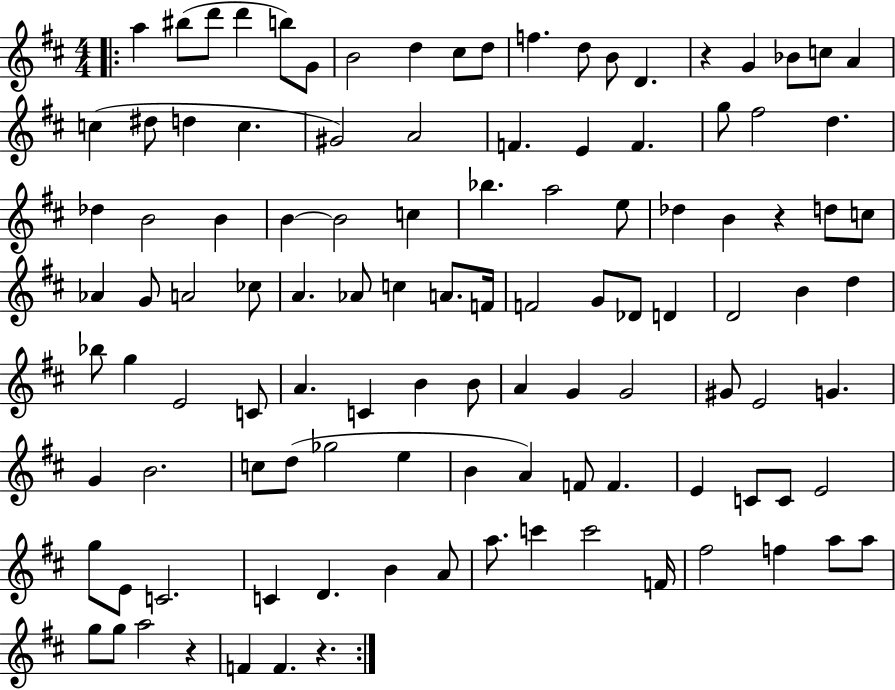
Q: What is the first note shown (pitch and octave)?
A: A5